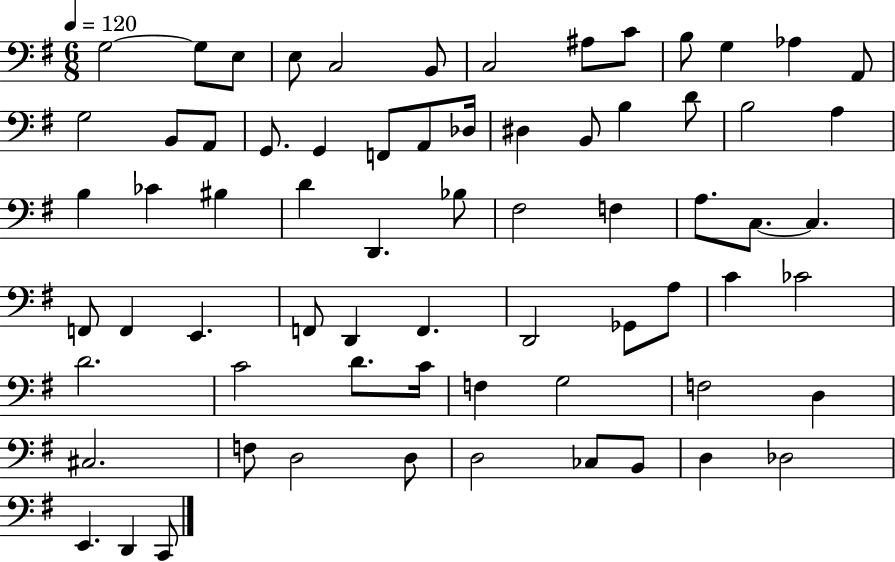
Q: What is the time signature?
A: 6/8